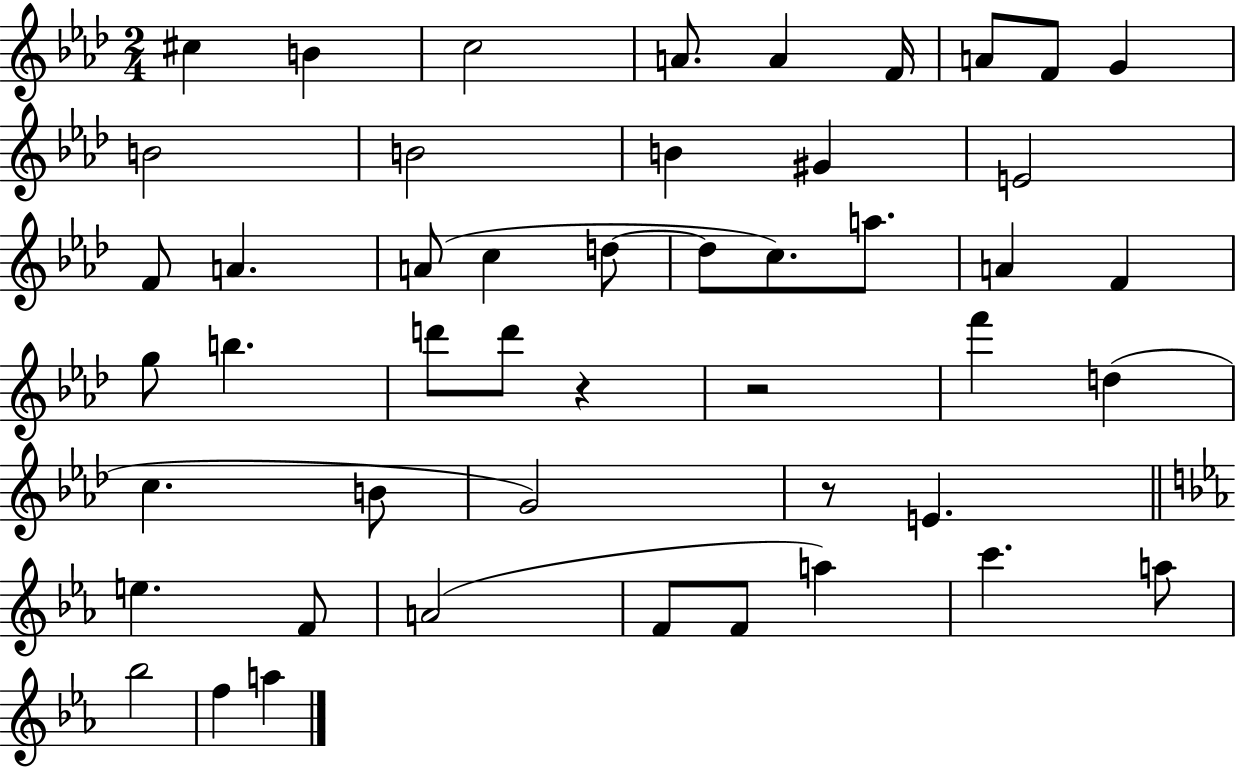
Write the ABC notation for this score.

X:1
T:
M:2/4
L:1/8
K:Ab
^c2 =B2 | c4 | =A3/2 =A2 F/2 | =A F G2 |
=B4 | =B4 | =B2 ^G2 | =E4 |
F =A3 | (=A c2 =d- | =d c3/2) =a3/2 | =A2 F2 |
g =b3 | =d' =d' z2 | z4 | f'2 (=d2 |
c3 =B | G4) | z =E3 ||
K:Cm
=e3 F | (=A4 | F F =a2) | c'3 =a |
b4 | f2 =a2 |]